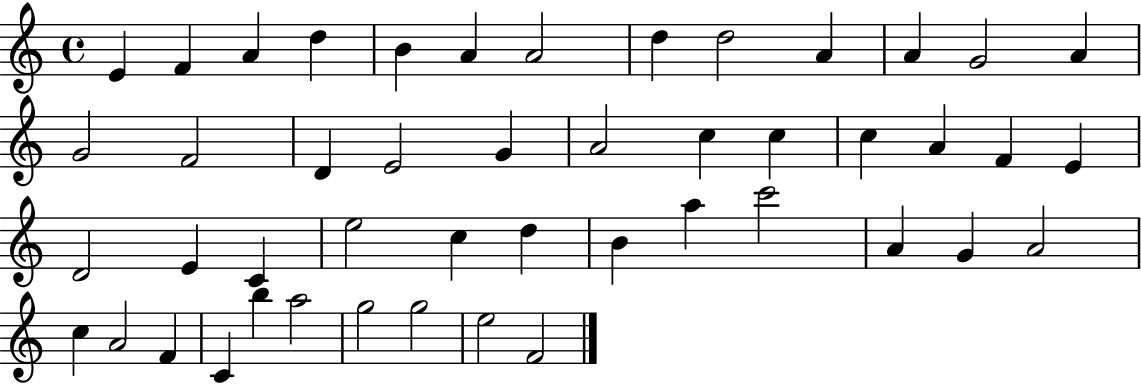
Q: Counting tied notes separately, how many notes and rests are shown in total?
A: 47